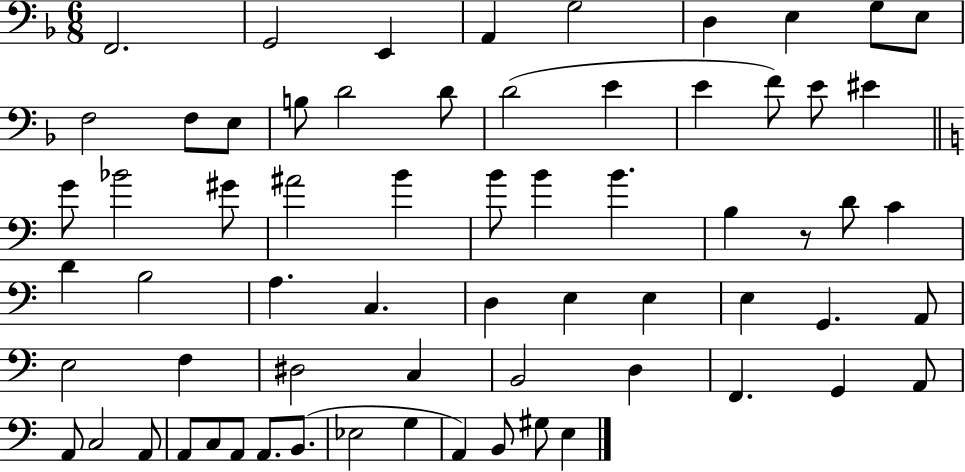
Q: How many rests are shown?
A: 1